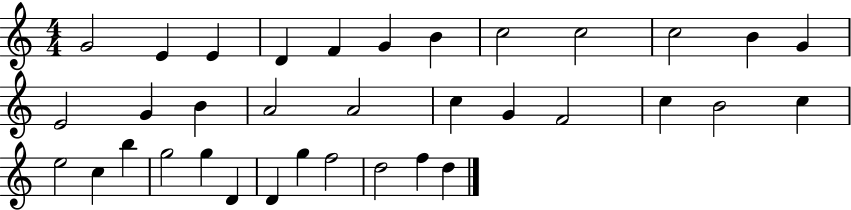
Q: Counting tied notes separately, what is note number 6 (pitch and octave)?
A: G4